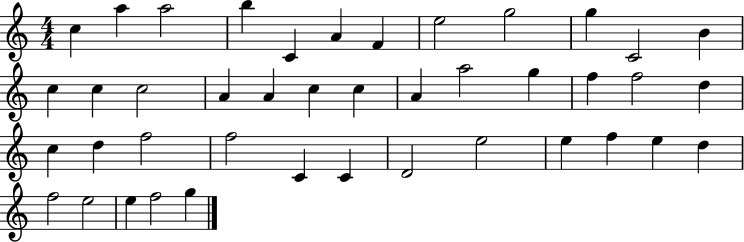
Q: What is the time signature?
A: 4/4